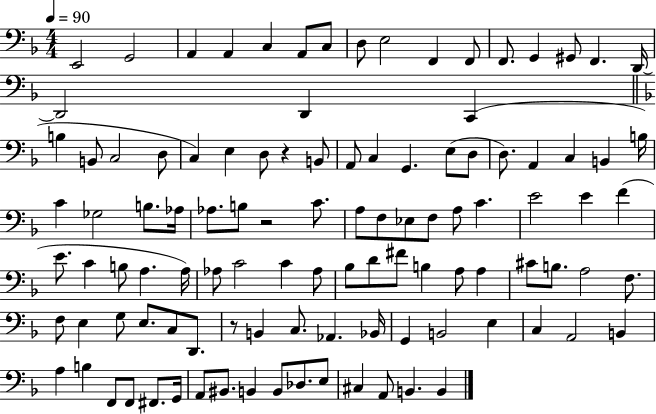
X:1
T:
M:4/4
L:1/8
Q:1/4=90
K:F clef=bass
E,,4 G,,4 | A,,2 A,,2 C,2 A,, C, | D, E,4 F,,2 F,, | F,,3/2 G,,2 ^G,, F,,3 D,,/2- |
D,,4 D,,2 (C,,2 ||
K:Dm clef=bass
=B,2 =B,, C,4 D, | C,2) E,2 D, z2 =B,, | A,, C,2 G,,3 (E, D, | D,3/2) A,,2 C,2 =B,,2 =B,/2 |
C2 _G,4 =B,3/2 _A,/2 | _A,3/2 =B, z4 C3/2 | A, F, _E, F, A, C3 | E4 E2 (F2 |
E3/2 C2 =B, A,3 A,/2) | _A, C4 C2 _A, | B, D ^F =B,2 A, A,2 | ^C =B,3/2 A,4 F,3/2 |
F, E,2 G, E,3/2 C, D,,3/2 | z =B,,2 C,3/2 _A,,3 _B,,/2 | G,,2 =B,,4 E,2 | C,2 A,,4 =B,,2 |
A,2 =B,2 F,, F,, ^F,,3/2 G,,/2 | A,, ^B,,3/2 =B,,2 =B,, _D,3/2 E, | ^C,2 A,, =B,,3 =B,,2 |]